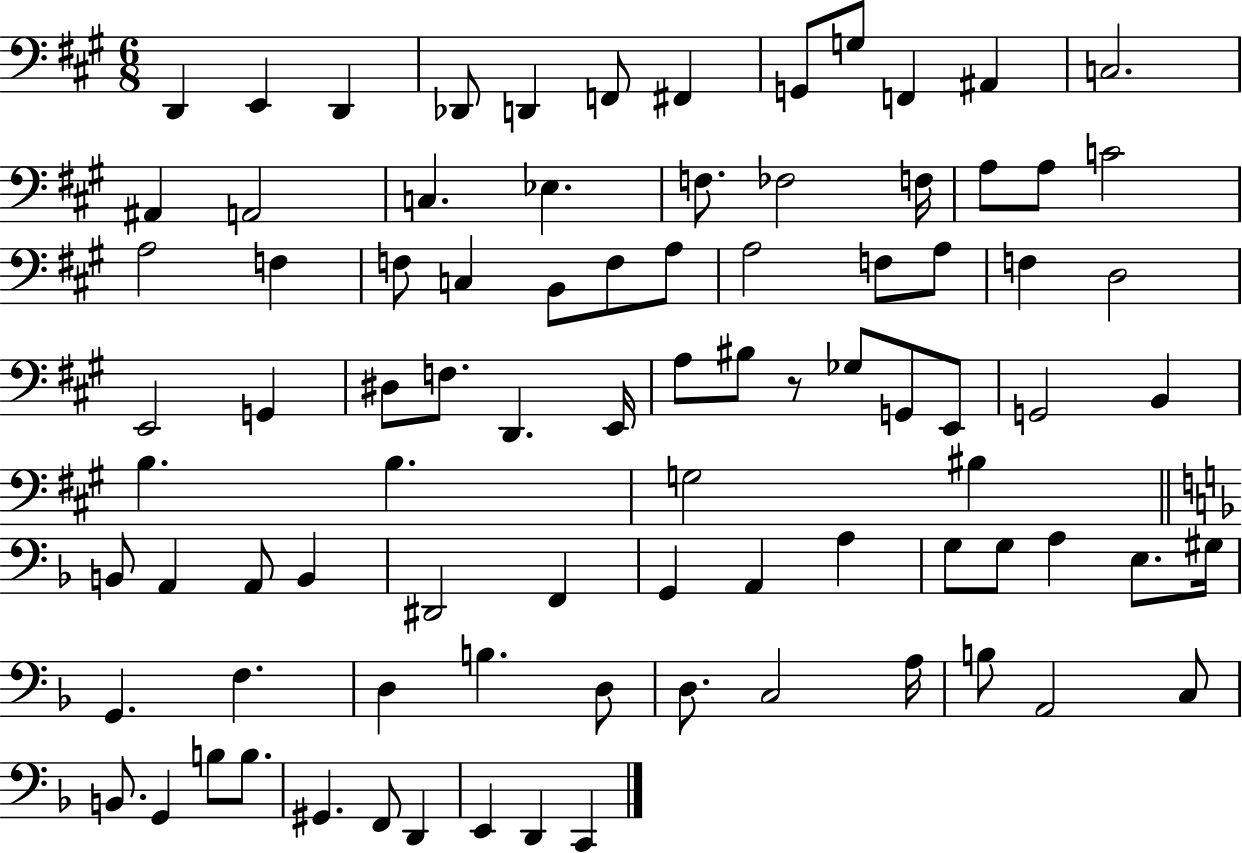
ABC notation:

X:1
T:
M:6/8
L:1/8
K:A clef=bass
D,,2 E,,2 D,,2 | _D,, =D,,2 =F,, ^F,,2 | =G,, =G, =F,,2 ^A,,2 | =C,6 |
^A,,2 =A,,4 | =C,3 _E,3 | =F,3/2 _F,4 =F,/2 | A, A, =C4 |
A,4 =F,2 | =F, =C,2 B,, =F, A, | A,4 =F, A, | =F,2 D,4 |
E,,4 =G,,2 | ^D, =F,3/2 =D,,3 E,,/2 | A, ^B, z _G, =G,, E,, | =G,,4 B,,2 |
B,3 B,3 | =G,4 ^B,2 ||
K:F clef=bass
=B,, A,,2 A,, =B,,2 | ^D,,4 F,,2 | G,,2 A,,2 A,2 | G, G, A,2 E,3/2 ^G,/2 |
G,,3 F,3 | D,2 =B,3 D, | D,3/2 C,4 A,/2 | =B, A,,4 C, |
=B,,3/2 G,,2 =B, =B,3/2 | ^G,,3 F,, D,,2 | E,,2 D,,2 C,,2 |]